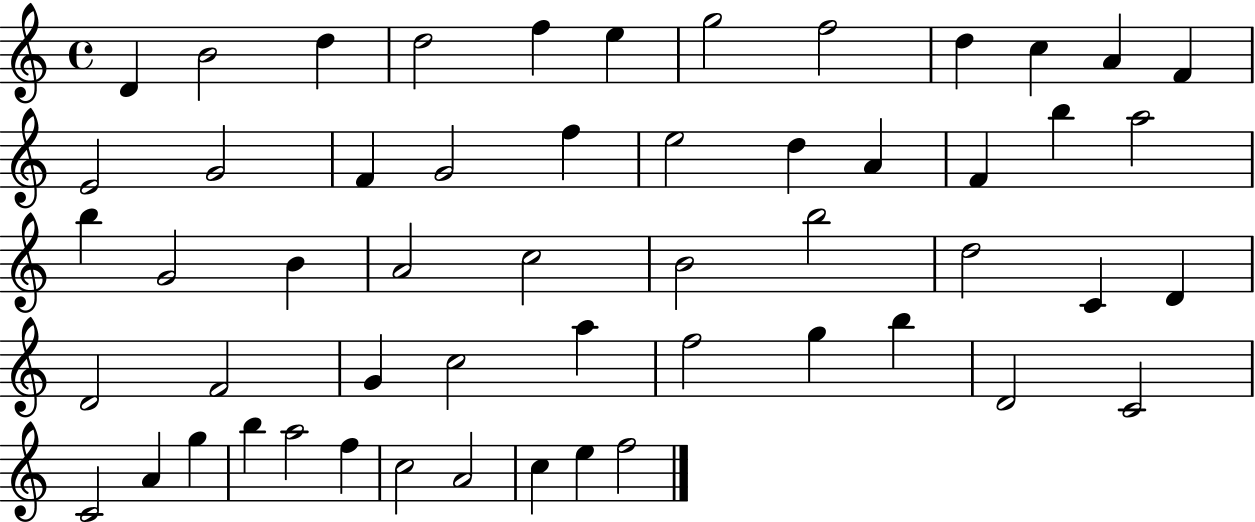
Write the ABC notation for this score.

X:1
T:
M:C
L:1/8
K:C
D2 B4 d2 | d4 f2 e2 | g4 f4 | d2 c2 A2 F2 |
E4 G4 | F2 G4 f2 | e4 d2 A2 | F2 b2 a4 |
b2 G4 B2 | A4 c4 | B4 b4 | d4 C2 D2 |
D4 F4 | G2 c4 a2 | f4 g2 b2 | D4 C4 |
C4 A2 g2 | b2 a4 f2 | c4 A4 | c2 e2 f4 |]